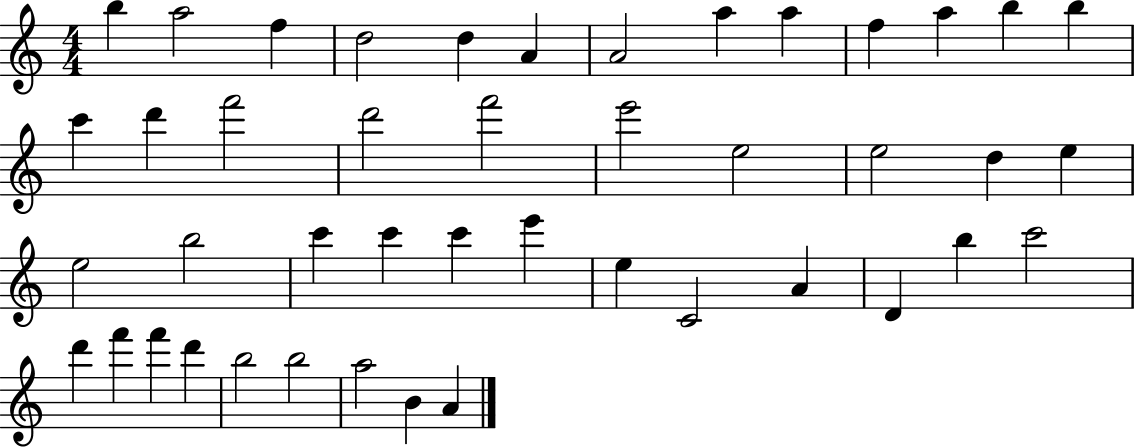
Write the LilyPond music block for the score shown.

{
  \clef treble
  \numericTimeSignature
  \time 4/4
  \key c \major
  b''4 a''2 f''4 | d''2 d''4 a'4 | a'2 a''4 a''4 | f''4 a''4 b''4 b''4 | \break c'''4 d'''4 f'''2 | d'''2 f'''2 | e'''2 e''2 | e''2 d''4 e''4 | \break e''2 b''2 | c'''4 c'''4 c'''4 e'''4 | e''4 c'2 a'4 | d'4 b''4 c'''2 | \break d'''4 f'''4 f'''4 d'''4 | b''2 b''2 | a''2 b'4 a'4 | \bar "|."
}